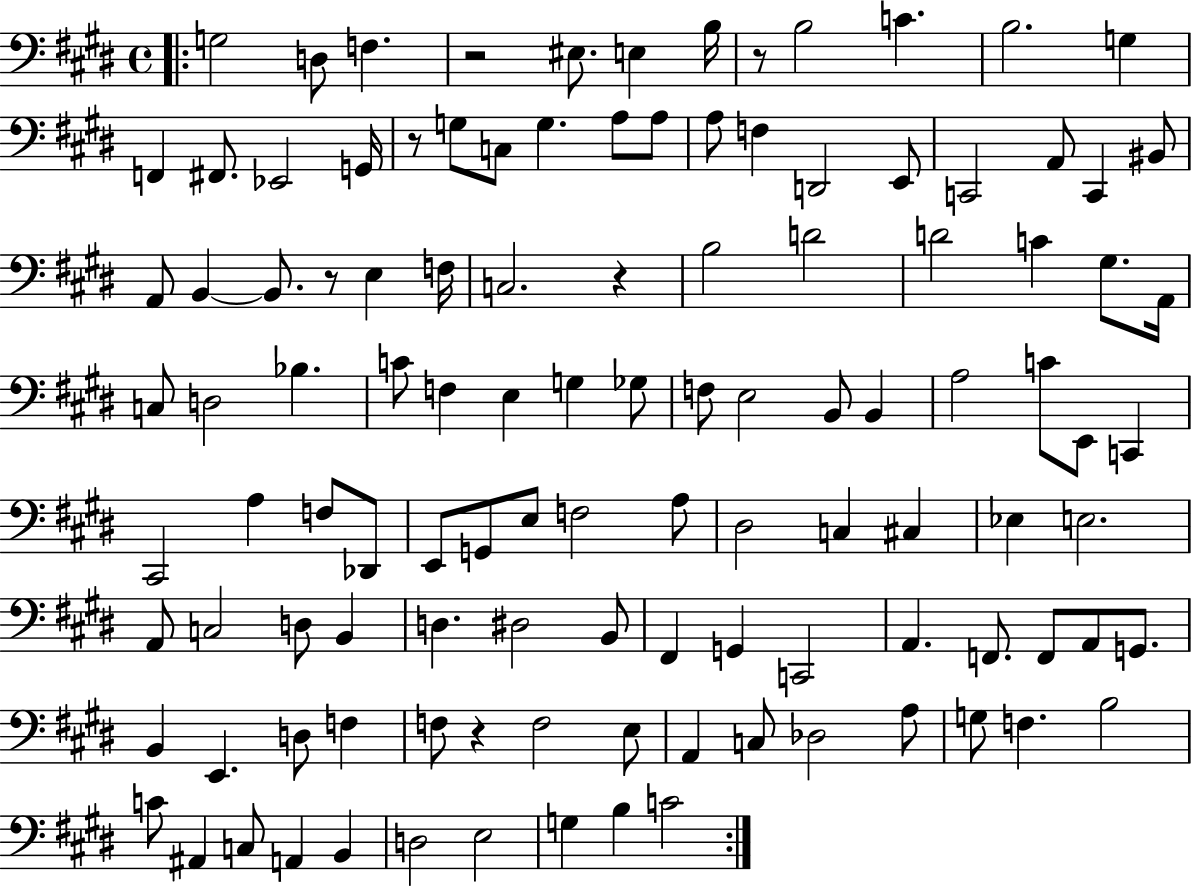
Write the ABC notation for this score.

X:1
T:
M:C
L:1/8
K:E clef=bass
|: =G,4 =D, =F,3 | z4 ^E,3/2 =E,2 B,/2 | z B,4 =C3 | B,6 =G,2 |
=F,,2 ^F,,3/2 _E,,4 =G,,/2 | z =G, =C, =G,3 A, A, | A, =F,2 =D,,4 E,, | =C,,4 A,, =C,,2 ^B,, |
A,, B,,2- B,,3/2 z E,2 =F,/2 | =C,6 z2 | B,4 =D4 | =D4 =C2 G,3/2 A,,/2 |
=C, =D,4 _B,3 | =C =F,2 E,2 =G,2 _G, | =F, E,4 B,, B,,2 | A,4 =C E,, =C,,2 |
C,,4 A,2 =F, _D,, | E,, =G,, E, =F,4 A, | D,4 =C,2 ^C,2 | _E,2 =E,6 |
A,, =C,4 =D, B,,2 | =D,3 ^D,4 B,, | F,,2 =G,,2 =C,,4 | A,,3 =F,,3/2 =F,, A,, =G,,3/2 |
B,,2 E,,3 =D, =F,2 | =F, z2 =F,4 E, | A,,2 =C, _D,4 A, | =G, =F,3 B,4 |
=C ^A,,2 =C, =A,,2 B,,2 | =D,4 E,4 | =G,2 B,2 =C4 :|